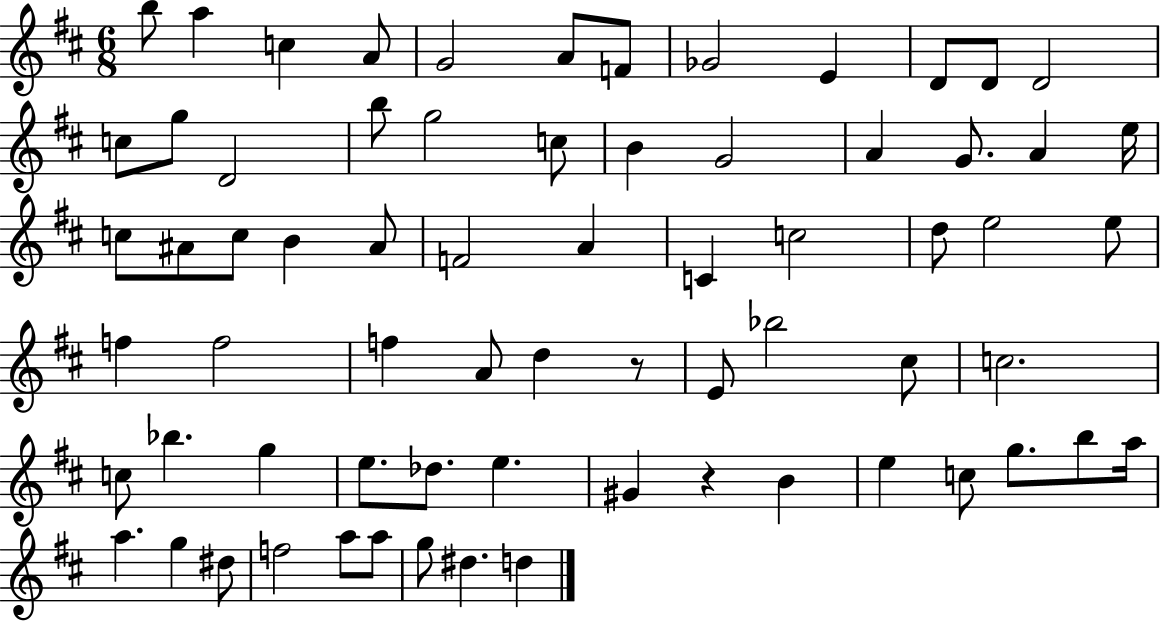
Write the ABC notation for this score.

X:1
T:
M:6/8
L:1/8
K:D
b a2 =c2 A | G4 A =F | _G4 E2 | D D D4 |
=c g D4 | b g4 =c | B2 G4 | A2 G3/2 A2 e/2 |
=c ^A =c B2 ^A | =F4 A2 | =C2 =c4 | d e4 e |
=f2 =f4 | =f2 A d2 z | E _b4 c | =c6 |
=c _b3 g2 | e3/2 _d3/2 e3 | ^G2 z2 B2 | e2 =c g3/2 b a/2 |
a3 g2 ^d | =f4 a a | g ^d3 =d2 |]